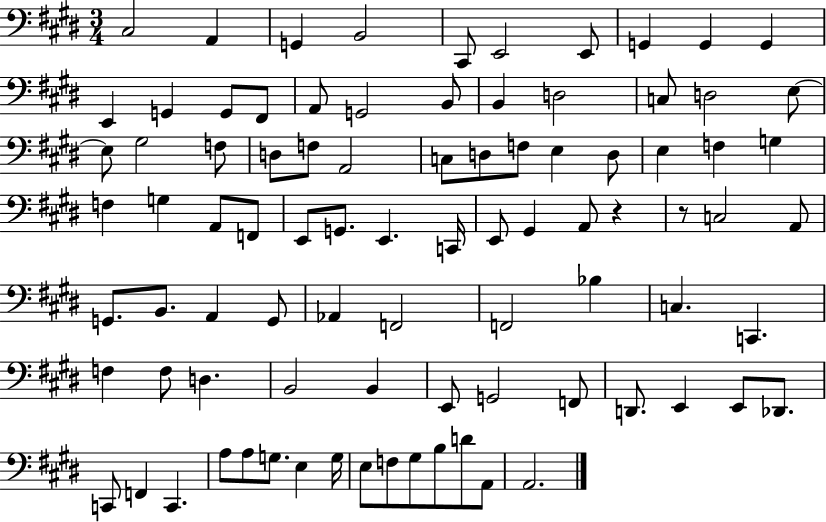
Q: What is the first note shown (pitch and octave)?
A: C#3